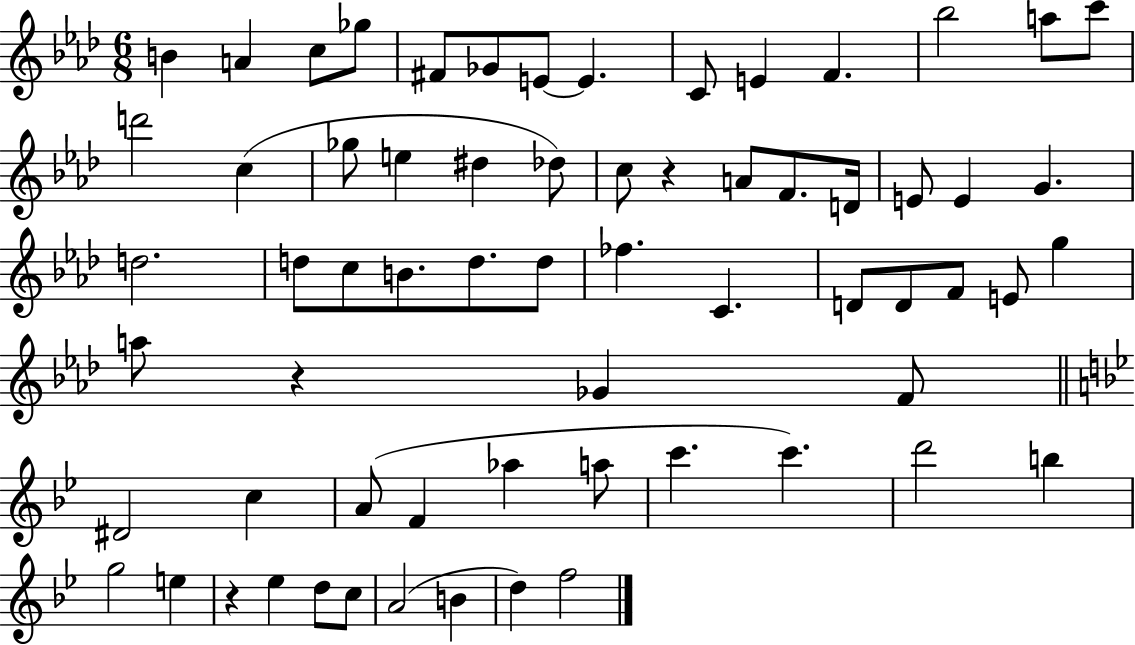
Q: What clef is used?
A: treble